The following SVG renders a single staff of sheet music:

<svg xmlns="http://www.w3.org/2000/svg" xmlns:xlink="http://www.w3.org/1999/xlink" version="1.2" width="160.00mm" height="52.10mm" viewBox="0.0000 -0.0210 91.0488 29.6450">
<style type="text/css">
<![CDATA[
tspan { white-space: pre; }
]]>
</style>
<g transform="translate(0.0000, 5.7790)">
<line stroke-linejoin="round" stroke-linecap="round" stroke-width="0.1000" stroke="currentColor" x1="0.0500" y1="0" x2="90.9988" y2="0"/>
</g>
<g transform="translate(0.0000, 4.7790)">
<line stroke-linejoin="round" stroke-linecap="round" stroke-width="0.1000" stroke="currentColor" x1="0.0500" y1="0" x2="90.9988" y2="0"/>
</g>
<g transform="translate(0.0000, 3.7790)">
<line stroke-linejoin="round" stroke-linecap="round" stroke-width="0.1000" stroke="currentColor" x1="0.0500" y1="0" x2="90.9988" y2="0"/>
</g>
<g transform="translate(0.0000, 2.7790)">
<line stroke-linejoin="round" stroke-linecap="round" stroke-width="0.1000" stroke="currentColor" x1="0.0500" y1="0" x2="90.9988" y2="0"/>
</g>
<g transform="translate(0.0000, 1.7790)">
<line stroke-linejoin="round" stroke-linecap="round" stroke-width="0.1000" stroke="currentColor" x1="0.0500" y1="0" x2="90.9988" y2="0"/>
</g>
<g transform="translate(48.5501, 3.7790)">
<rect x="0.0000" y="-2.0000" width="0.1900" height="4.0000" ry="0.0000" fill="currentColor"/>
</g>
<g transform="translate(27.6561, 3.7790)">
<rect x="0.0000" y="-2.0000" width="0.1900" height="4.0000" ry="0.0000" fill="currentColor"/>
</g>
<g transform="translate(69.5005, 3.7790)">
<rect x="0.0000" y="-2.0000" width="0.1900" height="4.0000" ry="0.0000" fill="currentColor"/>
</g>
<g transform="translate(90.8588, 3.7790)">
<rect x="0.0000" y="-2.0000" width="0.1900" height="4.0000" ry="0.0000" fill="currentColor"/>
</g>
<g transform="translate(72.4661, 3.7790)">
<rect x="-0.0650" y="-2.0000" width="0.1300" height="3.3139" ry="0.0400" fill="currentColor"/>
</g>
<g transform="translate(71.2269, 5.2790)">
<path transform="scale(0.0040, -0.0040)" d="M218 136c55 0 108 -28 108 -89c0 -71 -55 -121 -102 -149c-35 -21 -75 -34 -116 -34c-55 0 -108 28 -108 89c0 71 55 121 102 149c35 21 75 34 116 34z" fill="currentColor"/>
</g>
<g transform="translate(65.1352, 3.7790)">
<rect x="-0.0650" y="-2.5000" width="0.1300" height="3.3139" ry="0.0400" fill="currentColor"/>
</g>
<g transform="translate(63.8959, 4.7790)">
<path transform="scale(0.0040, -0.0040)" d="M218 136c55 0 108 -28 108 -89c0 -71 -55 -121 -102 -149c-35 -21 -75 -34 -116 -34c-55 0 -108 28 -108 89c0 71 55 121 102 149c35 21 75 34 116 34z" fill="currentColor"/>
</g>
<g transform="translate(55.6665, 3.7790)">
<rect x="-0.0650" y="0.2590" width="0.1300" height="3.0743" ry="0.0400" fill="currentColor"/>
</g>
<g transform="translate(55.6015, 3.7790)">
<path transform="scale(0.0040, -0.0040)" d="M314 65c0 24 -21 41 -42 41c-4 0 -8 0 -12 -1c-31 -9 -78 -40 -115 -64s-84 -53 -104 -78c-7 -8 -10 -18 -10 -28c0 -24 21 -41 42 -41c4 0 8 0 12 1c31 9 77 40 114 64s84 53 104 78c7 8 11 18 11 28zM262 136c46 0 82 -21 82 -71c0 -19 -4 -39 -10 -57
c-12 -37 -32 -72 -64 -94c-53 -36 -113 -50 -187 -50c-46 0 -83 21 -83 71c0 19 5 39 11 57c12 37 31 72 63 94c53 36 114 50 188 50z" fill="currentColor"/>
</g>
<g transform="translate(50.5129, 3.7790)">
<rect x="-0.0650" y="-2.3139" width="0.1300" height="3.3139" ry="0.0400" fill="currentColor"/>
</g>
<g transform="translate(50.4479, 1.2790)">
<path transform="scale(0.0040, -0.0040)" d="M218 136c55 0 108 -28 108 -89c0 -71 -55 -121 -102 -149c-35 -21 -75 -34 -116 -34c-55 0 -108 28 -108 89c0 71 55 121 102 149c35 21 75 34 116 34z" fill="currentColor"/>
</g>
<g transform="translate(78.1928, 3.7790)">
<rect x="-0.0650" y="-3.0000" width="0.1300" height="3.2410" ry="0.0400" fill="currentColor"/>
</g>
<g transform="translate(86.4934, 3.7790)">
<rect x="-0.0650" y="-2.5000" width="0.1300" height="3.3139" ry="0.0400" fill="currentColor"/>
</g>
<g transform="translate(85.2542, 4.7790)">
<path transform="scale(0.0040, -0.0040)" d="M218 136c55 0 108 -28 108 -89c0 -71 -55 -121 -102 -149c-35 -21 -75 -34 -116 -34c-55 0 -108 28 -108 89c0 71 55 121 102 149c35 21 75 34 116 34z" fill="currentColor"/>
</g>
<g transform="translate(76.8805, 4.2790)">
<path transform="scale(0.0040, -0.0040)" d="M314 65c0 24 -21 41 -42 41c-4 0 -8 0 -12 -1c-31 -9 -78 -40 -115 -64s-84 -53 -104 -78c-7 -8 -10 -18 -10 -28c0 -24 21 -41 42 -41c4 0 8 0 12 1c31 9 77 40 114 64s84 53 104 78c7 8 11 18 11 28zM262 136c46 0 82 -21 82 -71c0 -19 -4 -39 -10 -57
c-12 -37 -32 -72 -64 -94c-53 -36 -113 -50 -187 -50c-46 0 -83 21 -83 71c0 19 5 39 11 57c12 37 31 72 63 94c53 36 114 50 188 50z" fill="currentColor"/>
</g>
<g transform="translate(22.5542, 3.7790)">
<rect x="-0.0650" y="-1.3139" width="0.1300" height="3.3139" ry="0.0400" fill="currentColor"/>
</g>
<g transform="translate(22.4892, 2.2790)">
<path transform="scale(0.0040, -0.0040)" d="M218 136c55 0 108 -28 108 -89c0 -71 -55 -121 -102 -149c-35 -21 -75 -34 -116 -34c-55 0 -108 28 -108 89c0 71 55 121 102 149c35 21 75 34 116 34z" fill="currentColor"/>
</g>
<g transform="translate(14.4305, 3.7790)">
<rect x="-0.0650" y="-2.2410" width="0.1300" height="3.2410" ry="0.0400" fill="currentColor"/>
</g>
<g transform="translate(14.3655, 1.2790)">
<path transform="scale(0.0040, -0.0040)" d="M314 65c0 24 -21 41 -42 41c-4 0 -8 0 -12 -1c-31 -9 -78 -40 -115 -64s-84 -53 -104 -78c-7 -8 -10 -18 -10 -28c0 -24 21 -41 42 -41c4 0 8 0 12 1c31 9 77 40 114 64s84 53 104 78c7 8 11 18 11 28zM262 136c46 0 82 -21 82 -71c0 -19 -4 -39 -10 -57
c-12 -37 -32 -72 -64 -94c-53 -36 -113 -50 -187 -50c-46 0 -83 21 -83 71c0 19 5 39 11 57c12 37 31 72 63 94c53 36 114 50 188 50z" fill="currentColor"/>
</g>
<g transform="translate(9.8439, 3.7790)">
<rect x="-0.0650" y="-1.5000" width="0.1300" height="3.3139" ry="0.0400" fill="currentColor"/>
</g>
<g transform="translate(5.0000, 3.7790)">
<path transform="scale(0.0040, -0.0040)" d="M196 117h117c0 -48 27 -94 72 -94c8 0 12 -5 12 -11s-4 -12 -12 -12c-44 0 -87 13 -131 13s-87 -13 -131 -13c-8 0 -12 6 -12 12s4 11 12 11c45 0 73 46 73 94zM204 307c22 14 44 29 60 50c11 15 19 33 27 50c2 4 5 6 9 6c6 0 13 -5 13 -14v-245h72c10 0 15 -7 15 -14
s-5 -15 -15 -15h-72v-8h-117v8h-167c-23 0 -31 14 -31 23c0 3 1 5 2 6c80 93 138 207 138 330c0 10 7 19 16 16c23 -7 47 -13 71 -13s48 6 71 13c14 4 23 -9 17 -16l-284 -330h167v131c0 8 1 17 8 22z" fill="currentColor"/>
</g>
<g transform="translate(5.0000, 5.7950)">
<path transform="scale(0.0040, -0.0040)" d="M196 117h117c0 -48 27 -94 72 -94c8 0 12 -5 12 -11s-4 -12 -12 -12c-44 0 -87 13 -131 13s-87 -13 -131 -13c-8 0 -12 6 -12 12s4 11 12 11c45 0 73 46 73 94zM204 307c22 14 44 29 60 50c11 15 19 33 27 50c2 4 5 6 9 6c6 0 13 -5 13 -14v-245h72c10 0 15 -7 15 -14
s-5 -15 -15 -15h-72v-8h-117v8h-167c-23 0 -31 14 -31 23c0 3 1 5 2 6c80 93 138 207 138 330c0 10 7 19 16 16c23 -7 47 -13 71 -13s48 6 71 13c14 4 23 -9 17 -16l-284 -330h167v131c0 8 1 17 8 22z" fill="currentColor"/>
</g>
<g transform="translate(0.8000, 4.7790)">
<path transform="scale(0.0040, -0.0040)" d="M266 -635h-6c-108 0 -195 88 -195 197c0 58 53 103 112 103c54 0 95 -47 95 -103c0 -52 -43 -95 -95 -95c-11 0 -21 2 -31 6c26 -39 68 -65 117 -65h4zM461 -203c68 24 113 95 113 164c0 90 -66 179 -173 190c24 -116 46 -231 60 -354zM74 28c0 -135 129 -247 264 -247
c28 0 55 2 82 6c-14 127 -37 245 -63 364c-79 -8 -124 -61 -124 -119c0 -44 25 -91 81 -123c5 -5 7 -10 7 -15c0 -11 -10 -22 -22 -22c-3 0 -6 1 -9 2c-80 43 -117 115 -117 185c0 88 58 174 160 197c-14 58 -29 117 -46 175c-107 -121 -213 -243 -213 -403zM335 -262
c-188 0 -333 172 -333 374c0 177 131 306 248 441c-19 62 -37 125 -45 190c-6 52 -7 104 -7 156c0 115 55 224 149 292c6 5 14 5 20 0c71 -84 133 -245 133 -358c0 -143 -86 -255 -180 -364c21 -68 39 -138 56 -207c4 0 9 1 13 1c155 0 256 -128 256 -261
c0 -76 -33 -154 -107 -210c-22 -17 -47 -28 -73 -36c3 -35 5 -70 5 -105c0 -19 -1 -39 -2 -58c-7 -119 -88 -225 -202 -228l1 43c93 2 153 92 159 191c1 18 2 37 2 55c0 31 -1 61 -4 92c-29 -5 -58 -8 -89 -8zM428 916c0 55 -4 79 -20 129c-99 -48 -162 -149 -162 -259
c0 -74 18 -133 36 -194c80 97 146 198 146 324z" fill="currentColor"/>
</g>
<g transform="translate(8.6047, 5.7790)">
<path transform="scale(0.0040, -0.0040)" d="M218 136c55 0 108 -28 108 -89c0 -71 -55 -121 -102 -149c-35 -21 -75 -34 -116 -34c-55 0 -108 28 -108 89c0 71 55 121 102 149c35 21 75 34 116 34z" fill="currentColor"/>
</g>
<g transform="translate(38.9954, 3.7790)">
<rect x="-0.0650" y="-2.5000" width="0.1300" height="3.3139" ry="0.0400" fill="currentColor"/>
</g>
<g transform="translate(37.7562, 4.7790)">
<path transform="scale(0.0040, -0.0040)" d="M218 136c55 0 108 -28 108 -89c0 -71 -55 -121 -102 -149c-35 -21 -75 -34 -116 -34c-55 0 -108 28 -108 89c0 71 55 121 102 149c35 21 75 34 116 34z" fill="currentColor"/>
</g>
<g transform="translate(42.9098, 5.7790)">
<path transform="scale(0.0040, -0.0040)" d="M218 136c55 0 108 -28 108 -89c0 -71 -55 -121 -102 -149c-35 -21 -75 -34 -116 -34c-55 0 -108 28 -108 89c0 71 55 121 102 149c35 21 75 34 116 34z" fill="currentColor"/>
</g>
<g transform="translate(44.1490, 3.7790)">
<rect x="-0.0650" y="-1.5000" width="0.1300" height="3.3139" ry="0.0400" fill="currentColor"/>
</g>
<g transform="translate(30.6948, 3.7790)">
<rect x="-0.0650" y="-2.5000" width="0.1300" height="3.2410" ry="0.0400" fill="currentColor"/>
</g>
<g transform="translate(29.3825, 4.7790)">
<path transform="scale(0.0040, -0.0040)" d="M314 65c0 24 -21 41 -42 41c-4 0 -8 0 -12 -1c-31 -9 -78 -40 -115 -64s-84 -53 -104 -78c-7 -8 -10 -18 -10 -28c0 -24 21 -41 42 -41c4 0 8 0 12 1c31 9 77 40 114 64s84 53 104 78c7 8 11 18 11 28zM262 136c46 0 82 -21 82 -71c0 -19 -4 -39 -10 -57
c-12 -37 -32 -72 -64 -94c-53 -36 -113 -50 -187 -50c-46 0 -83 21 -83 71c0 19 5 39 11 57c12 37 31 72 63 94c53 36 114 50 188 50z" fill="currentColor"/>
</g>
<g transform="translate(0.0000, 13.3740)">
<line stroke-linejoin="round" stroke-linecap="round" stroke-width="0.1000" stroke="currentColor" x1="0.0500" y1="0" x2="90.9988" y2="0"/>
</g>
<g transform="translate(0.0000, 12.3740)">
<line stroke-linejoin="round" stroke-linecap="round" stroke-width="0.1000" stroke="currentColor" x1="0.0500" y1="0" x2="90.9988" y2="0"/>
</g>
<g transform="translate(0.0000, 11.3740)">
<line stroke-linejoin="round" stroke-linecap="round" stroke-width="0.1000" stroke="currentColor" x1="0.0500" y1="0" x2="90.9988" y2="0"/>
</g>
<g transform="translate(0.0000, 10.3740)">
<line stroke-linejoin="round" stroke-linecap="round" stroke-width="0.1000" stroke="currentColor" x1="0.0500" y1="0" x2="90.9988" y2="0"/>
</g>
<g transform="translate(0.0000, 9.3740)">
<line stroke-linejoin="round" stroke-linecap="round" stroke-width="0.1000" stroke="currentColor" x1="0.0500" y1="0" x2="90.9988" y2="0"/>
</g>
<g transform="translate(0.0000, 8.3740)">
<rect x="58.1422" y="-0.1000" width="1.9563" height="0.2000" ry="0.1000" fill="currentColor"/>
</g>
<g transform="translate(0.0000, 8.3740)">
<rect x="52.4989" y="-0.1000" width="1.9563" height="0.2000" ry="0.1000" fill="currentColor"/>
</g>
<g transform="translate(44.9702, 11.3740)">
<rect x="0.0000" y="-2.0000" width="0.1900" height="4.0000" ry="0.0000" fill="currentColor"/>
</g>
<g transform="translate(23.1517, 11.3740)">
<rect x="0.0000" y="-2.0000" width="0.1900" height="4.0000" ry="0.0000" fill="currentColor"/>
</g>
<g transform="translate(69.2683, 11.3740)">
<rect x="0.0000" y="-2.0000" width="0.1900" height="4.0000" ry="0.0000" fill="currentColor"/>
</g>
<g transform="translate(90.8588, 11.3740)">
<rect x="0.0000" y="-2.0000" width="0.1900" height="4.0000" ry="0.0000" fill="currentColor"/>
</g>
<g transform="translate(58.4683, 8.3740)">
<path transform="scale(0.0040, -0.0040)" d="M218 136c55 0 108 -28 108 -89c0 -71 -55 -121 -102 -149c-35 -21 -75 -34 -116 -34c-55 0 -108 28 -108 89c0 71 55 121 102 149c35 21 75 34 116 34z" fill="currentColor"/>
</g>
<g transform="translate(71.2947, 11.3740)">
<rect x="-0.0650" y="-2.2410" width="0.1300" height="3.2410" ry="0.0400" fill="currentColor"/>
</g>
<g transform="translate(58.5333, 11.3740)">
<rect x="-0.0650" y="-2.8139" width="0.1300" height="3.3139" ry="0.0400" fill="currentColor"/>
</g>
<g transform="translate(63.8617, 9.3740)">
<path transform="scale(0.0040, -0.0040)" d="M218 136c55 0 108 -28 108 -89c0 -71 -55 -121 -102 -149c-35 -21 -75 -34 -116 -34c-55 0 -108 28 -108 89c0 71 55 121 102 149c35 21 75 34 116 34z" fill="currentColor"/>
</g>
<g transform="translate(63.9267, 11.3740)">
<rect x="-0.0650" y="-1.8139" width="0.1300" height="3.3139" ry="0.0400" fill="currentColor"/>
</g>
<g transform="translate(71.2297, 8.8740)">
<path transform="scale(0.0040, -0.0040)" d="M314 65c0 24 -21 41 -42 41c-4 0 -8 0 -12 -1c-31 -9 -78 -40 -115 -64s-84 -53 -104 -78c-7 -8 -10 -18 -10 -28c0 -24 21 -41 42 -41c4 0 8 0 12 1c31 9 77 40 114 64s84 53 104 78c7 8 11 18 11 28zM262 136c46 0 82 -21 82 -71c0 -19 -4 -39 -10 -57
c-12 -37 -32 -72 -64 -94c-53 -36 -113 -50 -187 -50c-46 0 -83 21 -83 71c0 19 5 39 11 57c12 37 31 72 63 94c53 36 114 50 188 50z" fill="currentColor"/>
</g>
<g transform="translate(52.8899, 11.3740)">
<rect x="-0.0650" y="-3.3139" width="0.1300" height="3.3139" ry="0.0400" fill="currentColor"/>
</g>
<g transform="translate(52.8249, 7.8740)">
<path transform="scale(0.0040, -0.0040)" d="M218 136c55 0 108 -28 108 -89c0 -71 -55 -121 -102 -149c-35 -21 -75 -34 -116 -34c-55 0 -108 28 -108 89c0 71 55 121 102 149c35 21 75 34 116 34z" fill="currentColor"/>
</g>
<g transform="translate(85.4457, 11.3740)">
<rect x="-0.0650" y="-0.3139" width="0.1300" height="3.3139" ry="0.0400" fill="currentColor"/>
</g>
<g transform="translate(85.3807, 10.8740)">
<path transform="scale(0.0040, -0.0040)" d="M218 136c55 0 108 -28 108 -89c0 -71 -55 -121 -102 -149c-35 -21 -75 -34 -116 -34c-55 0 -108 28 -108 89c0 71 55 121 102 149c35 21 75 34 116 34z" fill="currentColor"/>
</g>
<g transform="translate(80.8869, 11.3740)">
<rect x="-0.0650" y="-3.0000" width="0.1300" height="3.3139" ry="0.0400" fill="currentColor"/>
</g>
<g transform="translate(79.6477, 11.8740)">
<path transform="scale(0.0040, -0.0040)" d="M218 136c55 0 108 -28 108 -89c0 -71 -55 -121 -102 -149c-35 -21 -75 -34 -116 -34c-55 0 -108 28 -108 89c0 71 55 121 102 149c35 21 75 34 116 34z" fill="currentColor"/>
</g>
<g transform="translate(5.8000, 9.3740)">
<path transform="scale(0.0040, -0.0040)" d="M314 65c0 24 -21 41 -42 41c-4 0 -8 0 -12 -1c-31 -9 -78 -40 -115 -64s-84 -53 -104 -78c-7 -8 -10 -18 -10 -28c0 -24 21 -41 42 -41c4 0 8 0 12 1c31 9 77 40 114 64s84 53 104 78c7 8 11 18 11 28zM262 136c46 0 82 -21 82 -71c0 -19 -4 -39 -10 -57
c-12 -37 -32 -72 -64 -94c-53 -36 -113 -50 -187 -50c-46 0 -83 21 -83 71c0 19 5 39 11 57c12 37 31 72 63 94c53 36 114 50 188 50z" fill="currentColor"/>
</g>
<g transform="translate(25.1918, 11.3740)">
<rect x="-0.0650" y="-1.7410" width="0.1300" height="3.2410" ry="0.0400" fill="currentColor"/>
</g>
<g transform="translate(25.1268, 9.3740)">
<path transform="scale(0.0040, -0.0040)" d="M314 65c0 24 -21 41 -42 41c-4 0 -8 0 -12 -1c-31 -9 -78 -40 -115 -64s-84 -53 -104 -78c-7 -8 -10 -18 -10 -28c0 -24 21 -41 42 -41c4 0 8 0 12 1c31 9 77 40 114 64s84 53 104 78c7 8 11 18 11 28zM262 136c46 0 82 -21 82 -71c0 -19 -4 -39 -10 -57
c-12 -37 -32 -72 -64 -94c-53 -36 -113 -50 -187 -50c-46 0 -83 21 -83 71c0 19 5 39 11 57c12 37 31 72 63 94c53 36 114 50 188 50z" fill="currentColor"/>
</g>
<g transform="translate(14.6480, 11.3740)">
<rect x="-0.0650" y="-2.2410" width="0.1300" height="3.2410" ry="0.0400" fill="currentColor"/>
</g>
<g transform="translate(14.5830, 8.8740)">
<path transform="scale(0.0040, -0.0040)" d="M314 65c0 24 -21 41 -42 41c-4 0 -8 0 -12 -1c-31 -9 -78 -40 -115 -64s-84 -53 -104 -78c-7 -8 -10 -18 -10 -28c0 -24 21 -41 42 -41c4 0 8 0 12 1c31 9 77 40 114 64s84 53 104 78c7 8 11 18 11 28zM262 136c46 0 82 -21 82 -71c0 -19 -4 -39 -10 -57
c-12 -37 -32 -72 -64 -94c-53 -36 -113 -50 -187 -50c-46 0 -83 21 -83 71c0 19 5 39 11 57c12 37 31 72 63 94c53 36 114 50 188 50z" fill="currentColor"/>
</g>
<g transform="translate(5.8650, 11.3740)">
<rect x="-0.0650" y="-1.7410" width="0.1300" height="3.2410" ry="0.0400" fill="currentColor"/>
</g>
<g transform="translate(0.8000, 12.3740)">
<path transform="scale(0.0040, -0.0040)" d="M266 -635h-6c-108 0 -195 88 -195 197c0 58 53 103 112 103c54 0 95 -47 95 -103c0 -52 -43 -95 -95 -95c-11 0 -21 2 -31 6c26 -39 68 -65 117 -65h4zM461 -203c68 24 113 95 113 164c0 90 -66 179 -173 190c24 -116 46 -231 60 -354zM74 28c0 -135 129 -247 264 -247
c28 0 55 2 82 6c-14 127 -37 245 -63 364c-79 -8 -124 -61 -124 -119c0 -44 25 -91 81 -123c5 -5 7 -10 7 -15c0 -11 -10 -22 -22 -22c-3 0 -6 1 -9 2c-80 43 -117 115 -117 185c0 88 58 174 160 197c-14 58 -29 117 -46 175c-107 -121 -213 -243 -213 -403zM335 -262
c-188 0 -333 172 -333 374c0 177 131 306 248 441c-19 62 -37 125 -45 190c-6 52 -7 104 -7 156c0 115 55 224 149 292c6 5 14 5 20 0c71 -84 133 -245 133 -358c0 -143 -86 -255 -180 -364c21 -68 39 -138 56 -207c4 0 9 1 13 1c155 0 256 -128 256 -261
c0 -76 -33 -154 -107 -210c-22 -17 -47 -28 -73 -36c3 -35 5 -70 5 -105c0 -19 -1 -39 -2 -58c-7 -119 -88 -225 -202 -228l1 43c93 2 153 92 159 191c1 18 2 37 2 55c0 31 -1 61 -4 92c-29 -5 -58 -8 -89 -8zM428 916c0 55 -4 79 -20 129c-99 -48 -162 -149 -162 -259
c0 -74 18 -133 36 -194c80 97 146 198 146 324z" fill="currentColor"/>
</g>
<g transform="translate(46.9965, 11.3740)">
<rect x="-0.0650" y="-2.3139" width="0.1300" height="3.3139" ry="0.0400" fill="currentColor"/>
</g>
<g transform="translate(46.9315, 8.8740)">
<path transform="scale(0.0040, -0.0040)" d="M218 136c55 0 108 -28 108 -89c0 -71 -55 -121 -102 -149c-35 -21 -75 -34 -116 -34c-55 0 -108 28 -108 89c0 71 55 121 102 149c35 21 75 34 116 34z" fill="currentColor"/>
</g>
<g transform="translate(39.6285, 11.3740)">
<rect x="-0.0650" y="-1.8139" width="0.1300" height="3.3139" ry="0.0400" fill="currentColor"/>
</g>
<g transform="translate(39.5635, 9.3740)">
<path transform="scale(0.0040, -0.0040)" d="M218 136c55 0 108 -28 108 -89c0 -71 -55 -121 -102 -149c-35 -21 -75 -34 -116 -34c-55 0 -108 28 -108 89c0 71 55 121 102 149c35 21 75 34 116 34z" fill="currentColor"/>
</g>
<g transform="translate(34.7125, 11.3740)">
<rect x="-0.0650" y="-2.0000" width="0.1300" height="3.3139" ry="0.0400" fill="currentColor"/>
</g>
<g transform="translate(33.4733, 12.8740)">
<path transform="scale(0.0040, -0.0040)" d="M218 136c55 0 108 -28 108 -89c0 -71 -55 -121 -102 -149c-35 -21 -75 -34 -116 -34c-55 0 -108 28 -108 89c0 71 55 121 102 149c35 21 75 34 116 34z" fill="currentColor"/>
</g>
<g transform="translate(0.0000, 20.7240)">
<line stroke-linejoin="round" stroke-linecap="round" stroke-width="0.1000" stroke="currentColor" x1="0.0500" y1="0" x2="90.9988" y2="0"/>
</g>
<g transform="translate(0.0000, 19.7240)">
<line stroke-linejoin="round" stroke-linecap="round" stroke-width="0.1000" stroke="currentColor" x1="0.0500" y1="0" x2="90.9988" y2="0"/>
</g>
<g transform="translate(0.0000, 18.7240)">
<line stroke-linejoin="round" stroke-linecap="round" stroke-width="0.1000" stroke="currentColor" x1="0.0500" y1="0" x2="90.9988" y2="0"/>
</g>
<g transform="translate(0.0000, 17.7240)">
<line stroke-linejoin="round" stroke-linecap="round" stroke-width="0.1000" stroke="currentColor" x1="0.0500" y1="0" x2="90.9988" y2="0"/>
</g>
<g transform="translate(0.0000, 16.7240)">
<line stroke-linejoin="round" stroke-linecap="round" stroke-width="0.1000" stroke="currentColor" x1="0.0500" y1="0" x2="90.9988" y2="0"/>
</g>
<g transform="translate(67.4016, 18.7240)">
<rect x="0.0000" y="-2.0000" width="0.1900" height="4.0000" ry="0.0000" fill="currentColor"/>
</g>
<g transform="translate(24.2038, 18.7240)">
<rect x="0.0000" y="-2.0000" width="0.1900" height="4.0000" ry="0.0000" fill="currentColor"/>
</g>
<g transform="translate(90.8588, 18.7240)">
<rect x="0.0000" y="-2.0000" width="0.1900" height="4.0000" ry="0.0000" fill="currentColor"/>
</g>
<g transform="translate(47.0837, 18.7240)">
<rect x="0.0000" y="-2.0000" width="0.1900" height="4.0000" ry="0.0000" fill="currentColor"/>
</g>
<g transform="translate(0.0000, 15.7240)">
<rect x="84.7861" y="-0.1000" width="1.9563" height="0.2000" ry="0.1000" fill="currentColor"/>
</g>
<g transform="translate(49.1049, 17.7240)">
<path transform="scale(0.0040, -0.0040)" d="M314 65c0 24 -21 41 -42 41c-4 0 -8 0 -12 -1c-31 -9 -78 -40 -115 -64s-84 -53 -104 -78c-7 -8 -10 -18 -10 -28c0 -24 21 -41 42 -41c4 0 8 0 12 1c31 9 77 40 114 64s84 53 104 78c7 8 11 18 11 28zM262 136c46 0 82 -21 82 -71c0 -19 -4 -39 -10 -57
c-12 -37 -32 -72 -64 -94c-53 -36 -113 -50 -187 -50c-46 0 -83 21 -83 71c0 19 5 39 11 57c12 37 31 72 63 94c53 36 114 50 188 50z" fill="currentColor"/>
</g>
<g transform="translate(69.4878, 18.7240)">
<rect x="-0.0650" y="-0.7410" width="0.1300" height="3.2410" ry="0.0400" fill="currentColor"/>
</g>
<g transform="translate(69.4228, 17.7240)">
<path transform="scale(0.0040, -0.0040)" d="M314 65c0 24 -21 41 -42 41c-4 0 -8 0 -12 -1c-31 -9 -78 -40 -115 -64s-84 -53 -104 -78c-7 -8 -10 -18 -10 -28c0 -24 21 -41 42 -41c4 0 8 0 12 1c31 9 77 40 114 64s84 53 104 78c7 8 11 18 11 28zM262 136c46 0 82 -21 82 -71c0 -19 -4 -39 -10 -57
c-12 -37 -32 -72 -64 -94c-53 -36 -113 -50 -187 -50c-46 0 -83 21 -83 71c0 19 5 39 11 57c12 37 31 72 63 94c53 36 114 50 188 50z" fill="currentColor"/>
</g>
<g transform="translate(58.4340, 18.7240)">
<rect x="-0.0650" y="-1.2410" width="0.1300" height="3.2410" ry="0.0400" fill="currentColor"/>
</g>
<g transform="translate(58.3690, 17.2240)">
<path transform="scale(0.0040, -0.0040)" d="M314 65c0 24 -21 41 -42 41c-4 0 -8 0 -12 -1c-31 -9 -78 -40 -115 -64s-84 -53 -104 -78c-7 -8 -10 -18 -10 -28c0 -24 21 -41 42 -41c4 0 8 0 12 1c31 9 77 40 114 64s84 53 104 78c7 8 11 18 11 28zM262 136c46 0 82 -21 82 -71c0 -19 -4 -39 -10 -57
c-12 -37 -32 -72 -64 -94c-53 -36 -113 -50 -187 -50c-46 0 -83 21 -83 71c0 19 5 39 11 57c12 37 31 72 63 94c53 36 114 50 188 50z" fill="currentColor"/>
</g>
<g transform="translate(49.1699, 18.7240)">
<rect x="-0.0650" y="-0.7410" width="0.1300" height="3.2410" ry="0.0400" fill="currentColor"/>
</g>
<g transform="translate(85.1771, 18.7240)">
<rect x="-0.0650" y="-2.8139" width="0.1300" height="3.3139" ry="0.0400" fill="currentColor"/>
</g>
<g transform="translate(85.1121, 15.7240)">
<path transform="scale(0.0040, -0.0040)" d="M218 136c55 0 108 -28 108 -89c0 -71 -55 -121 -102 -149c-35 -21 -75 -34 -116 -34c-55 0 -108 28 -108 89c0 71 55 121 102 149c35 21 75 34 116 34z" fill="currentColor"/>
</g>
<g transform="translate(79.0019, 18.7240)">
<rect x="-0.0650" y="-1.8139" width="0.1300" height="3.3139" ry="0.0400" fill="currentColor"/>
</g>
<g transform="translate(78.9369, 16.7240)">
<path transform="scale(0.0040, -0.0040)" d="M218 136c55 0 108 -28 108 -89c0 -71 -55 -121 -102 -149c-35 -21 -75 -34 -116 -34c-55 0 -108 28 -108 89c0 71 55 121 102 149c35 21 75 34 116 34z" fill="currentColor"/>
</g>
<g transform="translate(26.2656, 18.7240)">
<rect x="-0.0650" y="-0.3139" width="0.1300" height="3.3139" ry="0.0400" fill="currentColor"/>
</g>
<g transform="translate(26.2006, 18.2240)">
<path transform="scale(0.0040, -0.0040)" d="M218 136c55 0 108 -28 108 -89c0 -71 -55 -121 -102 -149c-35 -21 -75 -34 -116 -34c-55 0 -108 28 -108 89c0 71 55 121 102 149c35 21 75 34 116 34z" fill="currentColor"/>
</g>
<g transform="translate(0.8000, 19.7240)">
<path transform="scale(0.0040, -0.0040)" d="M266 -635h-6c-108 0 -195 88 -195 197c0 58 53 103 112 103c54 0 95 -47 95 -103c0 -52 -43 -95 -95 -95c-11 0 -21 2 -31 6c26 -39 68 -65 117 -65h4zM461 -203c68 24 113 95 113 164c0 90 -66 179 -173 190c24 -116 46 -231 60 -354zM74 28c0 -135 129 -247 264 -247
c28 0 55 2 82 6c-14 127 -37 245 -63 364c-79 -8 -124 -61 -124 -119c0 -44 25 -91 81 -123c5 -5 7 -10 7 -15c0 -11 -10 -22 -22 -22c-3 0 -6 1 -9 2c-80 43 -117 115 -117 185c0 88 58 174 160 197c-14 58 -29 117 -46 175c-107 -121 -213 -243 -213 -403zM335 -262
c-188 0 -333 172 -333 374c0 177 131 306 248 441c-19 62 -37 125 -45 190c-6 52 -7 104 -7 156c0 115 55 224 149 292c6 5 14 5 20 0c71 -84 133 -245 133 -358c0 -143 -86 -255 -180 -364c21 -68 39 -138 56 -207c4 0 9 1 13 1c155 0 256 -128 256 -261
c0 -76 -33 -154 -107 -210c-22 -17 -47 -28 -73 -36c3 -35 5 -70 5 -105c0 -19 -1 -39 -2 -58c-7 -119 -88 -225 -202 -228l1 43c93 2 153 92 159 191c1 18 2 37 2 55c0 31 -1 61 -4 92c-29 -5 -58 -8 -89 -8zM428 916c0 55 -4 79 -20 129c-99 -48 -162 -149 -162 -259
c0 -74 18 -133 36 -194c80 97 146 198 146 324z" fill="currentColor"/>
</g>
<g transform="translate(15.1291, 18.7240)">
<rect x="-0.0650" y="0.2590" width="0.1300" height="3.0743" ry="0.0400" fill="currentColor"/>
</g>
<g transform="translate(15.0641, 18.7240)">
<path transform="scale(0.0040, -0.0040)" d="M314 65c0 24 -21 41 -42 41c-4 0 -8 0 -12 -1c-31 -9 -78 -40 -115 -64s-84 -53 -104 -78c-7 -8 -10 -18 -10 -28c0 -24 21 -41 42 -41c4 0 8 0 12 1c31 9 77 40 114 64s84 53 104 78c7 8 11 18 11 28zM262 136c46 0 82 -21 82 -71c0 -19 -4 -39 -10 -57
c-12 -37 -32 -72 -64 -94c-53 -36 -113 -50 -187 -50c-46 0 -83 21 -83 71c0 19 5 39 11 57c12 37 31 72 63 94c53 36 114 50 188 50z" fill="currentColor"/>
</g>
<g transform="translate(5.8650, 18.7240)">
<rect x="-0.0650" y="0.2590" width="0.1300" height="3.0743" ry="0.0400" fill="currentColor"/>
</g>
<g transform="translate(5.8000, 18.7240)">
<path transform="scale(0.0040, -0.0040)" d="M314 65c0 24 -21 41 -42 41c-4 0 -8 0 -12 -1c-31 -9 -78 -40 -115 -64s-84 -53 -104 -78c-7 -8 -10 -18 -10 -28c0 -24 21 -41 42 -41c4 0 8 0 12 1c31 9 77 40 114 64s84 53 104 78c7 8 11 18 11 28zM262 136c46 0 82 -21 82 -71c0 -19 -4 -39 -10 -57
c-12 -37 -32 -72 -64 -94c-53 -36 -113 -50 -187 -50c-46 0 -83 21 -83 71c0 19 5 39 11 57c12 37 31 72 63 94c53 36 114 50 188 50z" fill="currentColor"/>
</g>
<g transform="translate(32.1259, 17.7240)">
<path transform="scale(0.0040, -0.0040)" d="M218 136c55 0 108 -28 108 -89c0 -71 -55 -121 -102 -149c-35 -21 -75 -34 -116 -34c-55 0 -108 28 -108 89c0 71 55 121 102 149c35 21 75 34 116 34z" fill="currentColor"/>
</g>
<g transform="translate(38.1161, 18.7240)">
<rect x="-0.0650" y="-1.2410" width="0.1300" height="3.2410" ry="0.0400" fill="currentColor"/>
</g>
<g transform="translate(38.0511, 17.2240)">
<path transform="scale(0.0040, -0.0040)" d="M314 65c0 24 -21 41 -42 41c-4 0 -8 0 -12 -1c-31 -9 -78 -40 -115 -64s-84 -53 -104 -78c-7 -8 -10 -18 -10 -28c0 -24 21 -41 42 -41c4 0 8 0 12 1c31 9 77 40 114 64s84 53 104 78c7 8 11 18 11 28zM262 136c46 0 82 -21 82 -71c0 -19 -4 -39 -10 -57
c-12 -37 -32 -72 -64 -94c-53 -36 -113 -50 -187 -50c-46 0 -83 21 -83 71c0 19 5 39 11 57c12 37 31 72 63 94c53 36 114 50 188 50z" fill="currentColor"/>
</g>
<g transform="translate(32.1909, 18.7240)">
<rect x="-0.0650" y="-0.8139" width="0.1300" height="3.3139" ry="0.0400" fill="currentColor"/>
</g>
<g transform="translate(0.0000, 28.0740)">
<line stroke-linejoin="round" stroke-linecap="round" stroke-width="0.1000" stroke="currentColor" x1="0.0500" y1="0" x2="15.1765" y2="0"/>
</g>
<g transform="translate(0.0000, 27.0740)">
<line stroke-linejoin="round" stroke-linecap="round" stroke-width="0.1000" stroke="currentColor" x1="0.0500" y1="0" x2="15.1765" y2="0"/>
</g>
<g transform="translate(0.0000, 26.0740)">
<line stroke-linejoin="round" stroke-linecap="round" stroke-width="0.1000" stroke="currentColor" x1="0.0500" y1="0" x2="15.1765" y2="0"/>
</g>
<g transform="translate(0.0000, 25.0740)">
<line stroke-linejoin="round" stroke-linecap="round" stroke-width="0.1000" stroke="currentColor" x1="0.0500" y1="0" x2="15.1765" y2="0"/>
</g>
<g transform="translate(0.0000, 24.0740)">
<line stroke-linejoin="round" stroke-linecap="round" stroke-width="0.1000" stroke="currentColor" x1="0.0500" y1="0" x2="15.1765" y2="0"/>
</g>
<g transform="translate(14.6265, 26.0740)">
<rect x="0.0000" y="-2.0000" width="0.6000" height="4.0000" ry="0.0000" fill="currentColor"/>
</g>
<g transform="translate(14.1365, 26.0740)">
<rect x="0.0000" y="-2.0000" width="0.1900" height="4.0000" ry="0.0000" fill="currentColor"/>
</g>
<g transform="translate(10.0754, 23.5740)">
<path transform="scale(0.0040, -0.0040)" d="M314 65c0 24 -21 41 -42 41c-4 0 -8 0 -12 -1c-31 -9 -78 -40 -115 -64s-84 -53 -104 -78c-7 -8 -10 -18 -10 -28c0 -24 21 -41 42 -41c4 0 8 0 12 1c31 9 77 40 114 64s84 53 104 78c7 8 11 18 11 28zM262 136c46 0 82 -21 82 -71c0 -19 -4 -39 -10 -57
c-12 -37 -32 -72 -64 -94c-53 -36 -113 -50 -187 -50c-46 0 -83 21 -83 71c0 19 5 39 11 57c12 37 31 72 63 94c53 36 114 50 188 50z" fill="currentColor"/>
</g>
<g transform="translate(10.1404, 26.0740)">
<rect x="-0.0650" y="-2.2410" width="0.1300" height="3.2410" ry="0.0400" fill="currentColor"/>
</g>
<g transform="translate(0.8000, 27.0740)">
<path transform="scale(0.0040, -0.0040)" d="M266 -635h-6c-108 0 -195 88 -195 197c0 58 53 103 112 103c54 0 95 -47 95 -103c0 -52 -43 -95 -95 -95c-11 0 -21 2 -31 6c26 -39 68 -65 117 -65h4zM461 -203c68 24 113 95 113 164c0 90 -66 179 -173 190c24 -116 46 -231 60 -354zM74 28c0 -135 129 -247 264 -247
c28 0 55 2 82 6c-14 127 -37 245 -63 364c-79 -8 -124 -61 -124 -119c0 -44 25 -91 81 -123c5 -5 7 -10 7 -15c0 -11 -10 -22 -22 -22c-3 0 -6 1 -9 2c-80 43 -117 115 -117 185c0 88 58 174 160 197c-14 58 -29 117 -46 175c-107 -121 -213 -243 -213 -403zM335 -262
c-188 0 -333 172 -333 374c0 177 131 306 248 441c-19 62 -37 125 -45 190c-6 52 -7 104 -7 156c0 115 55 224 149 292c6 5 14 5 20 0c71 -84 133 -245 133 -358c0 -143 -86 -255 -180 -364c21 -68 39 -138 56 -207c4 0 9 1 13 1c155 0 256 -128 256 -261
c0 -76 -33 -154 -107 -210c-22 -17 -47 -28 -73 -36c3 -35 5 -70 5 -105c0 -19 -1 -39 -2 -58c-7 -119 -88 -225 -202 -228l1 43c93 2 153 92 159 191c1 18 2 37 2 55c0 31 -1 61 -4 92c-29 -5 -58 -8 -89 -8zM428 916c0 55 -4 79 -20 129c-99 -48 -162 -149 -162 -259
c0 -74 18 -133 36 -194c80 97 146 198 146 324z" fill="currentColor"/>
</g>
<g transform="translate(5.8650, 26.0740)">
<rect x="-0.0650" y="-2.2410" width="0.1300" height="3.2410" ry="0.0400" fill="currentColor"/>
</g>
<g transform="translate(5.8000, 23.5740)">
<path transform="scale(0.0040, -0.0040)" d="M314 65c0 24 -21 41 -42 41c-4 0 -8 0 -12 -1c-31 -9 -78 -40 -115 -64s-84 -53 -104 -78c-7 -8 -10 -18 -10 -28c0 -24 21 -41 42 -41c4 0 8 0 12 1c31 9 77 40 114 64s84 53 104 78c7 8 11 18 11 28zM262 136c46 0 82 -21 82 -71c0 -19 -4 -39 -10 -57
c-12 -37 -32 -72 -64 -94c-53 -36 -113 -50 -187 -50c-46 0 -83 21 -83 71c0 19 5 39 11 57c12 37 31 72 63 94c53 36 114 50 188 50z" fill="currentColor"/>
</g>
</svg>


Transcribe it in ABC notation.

X:1
T:
M:4/4
L:1/8
K:C
E2 g4 e2 | G4 G2 E2 | g2 B4 G2 | F2 A4 G2 |
f4 g4 | f4 F2 f2 | g2 b2 a2 f2 | g4 A2 c2 |
B4 B4 | c2 d2 e4 | d4 e4 | d4 f2 a2 |
g4 g4 |]